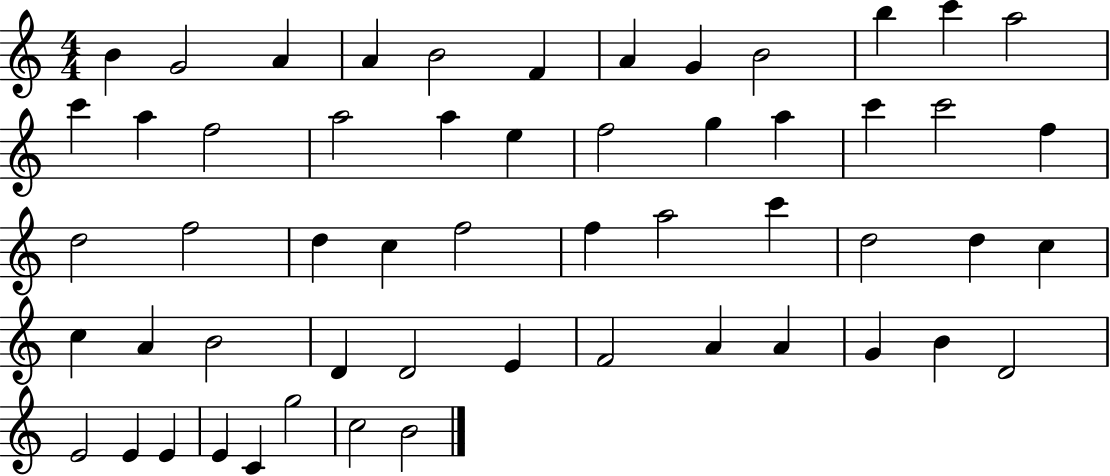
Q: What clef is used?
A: treble